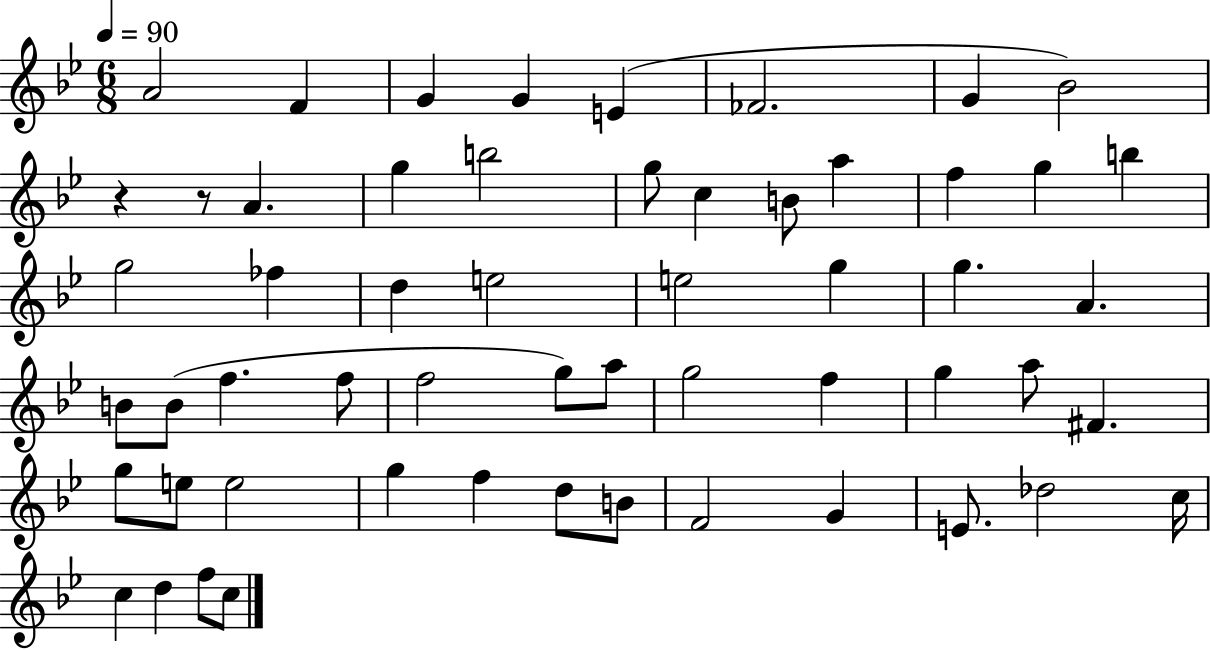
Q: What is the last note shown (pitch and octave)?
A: C5